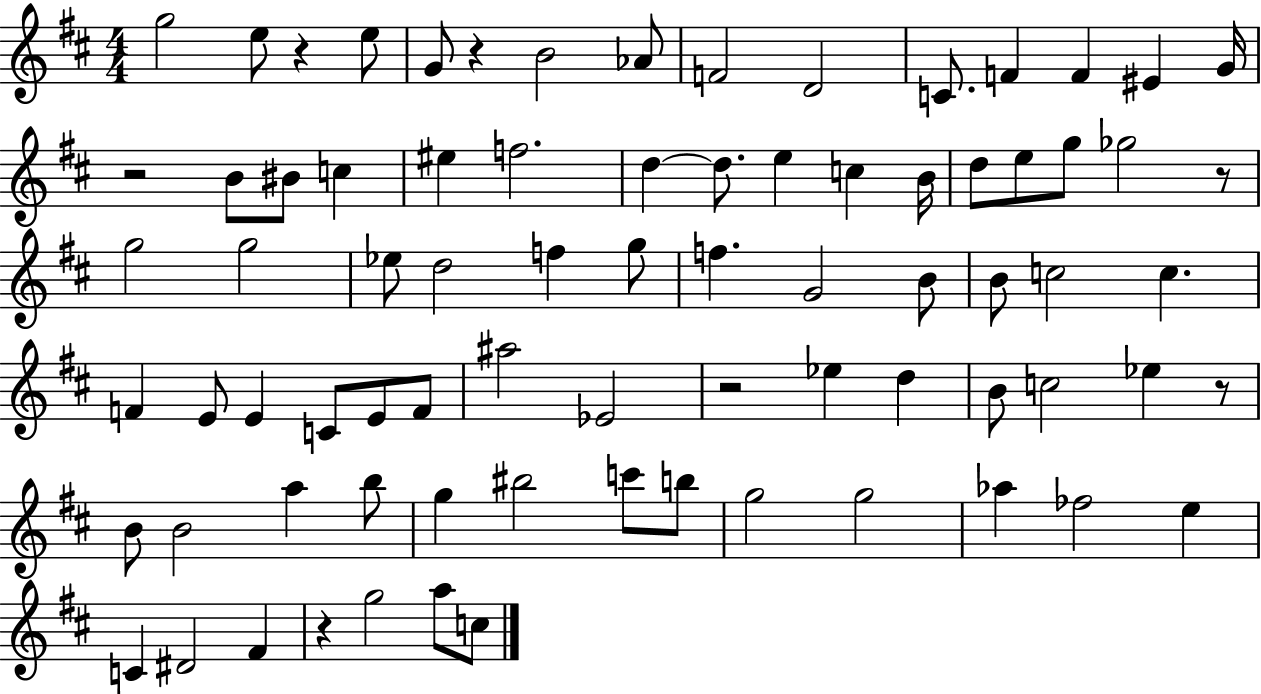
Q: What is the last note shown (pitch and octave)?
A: C5